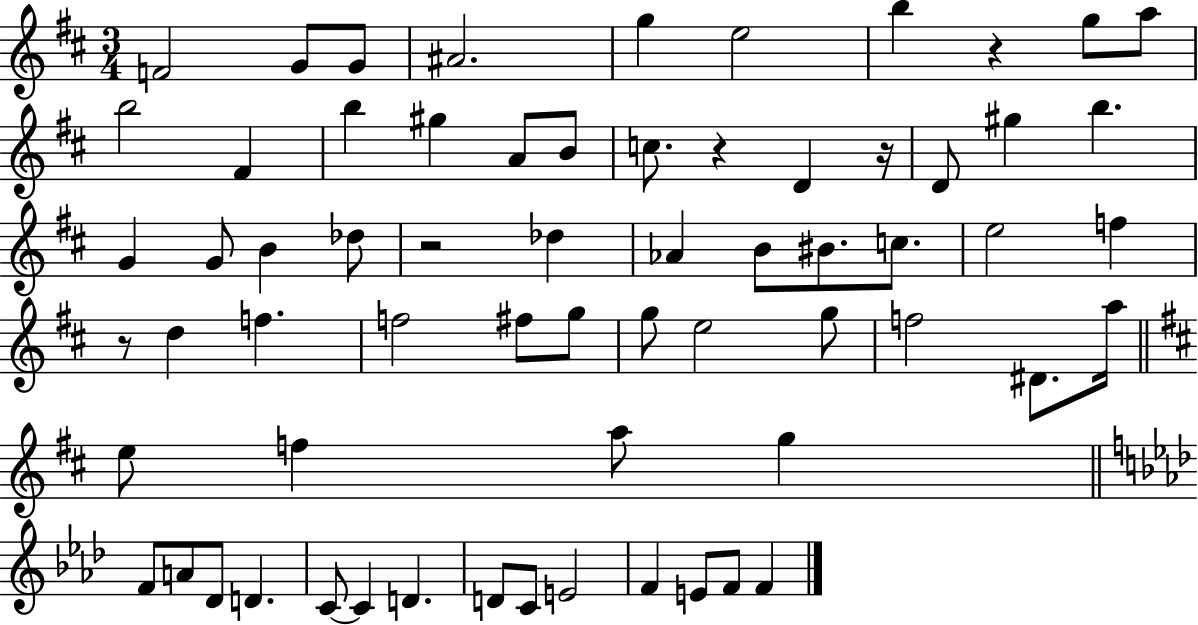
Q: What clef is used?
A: treble